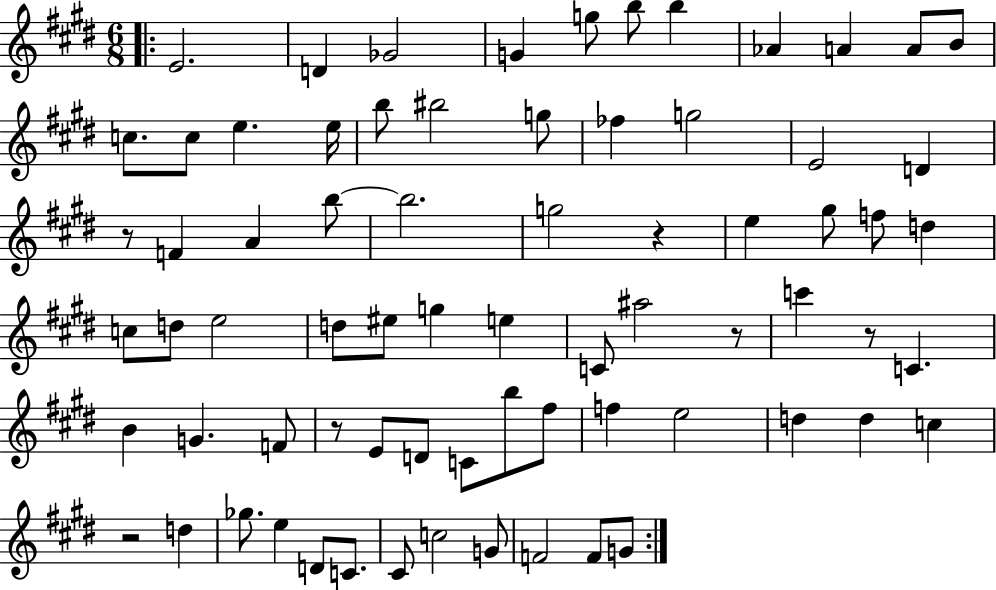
E4/h. D4/q Gb4/h G4/q G5/e B5/e B5/q Ab4/q A4/q A4/e B4/e C5/e. C5/e E5/q. E5/s B5/e B#5/h G5/e Fb5/q G5/h E4/h D4/q R/e F4/q A4/q B5/e B5/h. G5/h R/q E5/q G#5/e F5/e D5/q C5/e D5/e E5/h D5/e E#5/e G5/q E5/q C4/e A#5/h R/e C6/q R/e C4/q. B4/q G4/q. F4/e R/e E4/e D4/e C4/e B5/e F#5/e F5/q E5/h D5/q D5/q C5/q R/h D5/q Gb5/e. E5/q D4/e C4/e. C#4/e C5/h G4/e F4/h F4/e G4/e